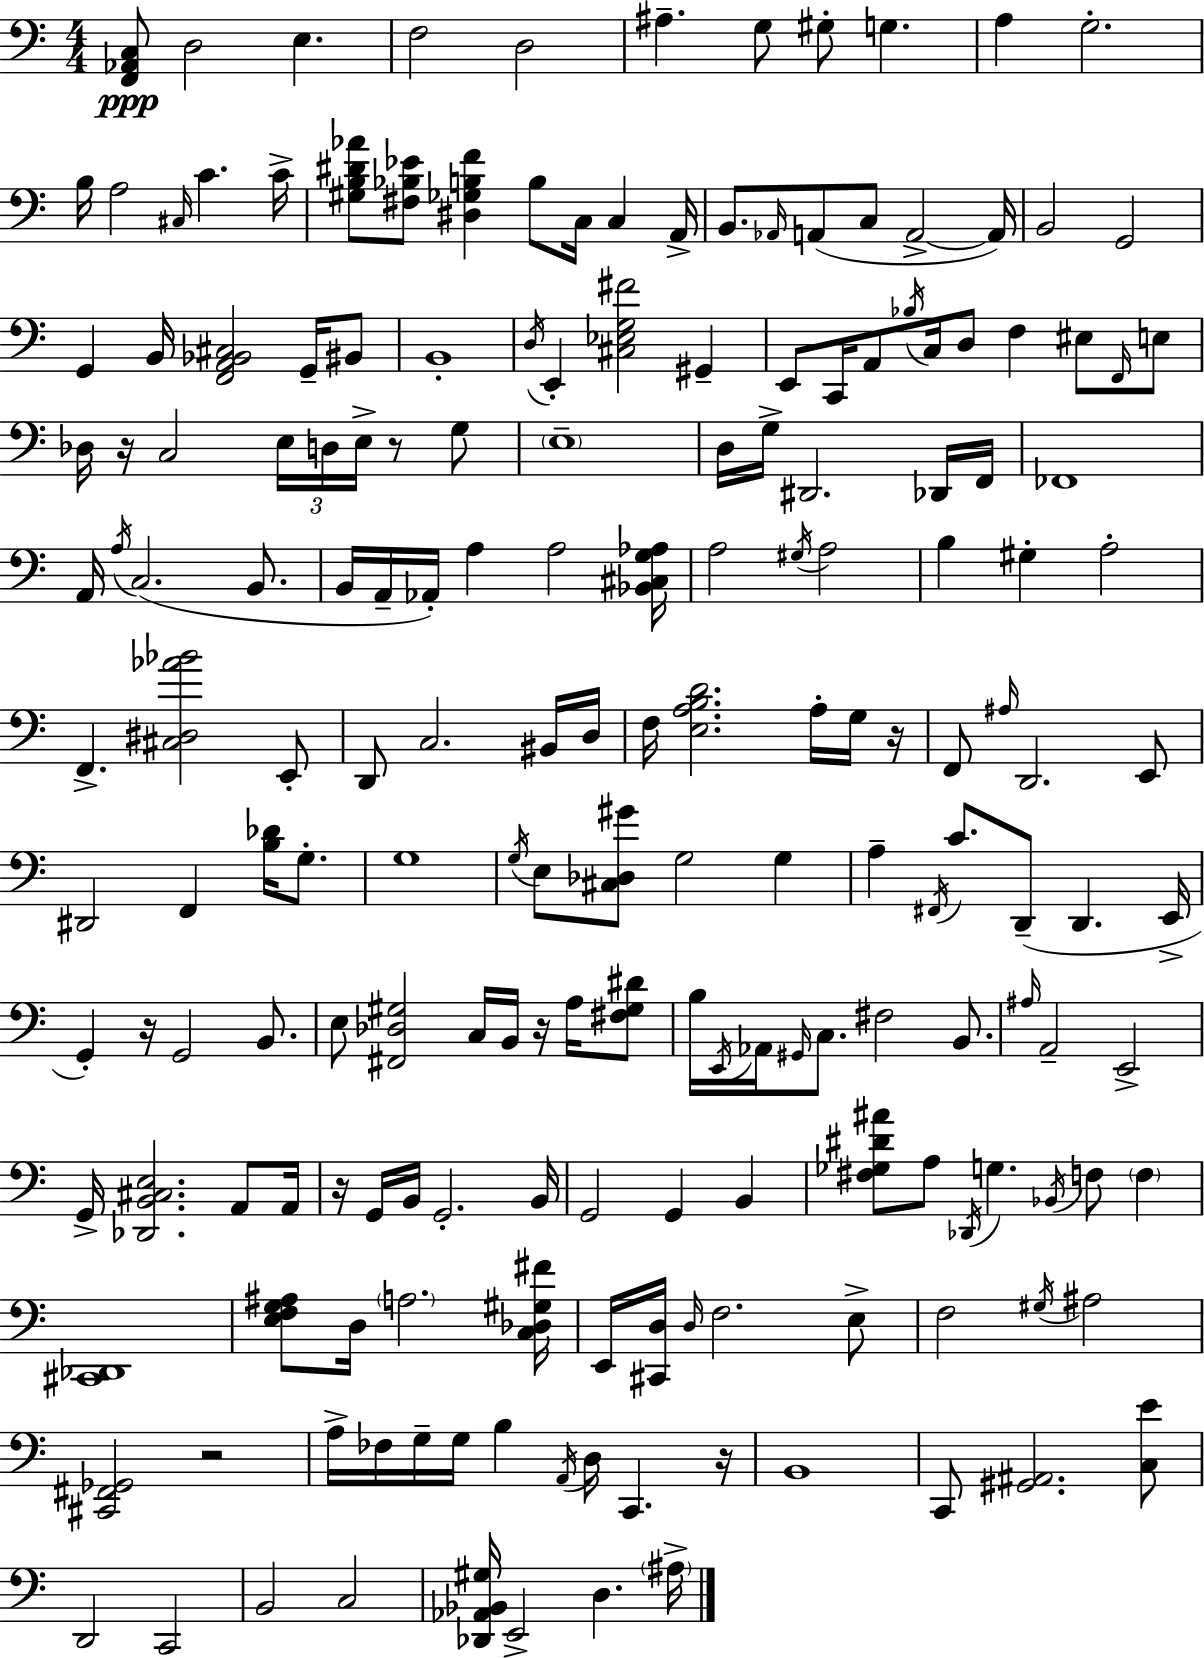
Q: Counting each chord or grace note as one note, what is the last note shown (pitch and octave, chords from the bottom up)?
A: A#3